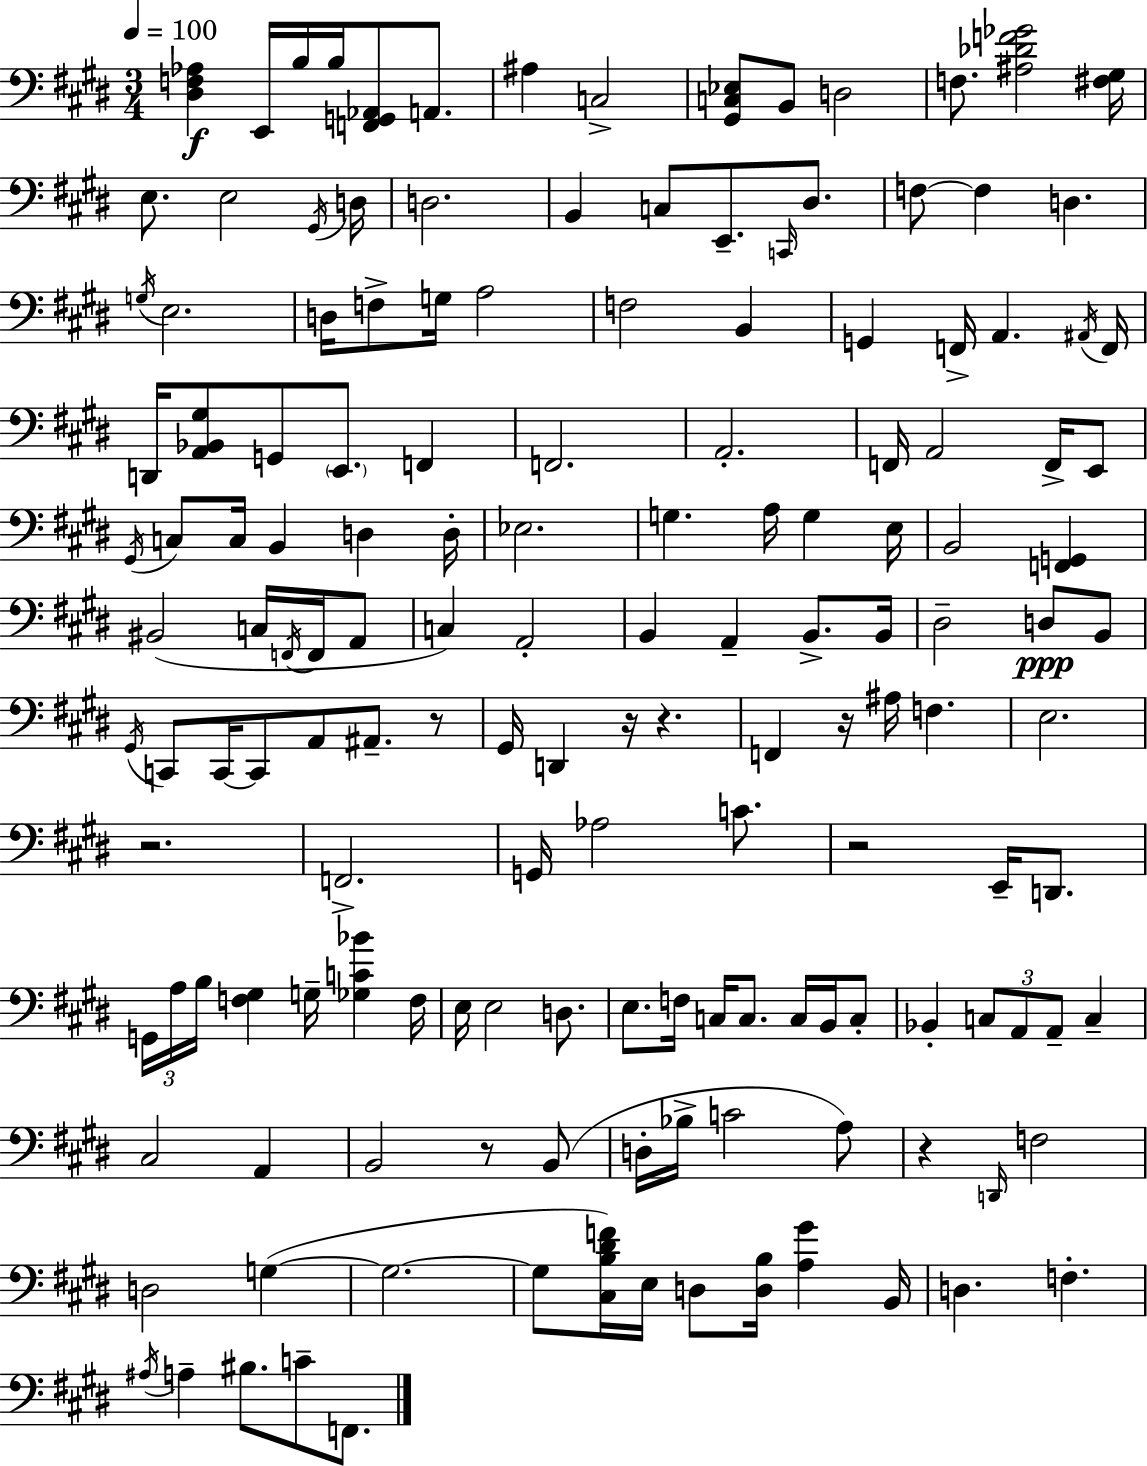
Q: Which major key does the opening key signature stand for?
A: E major